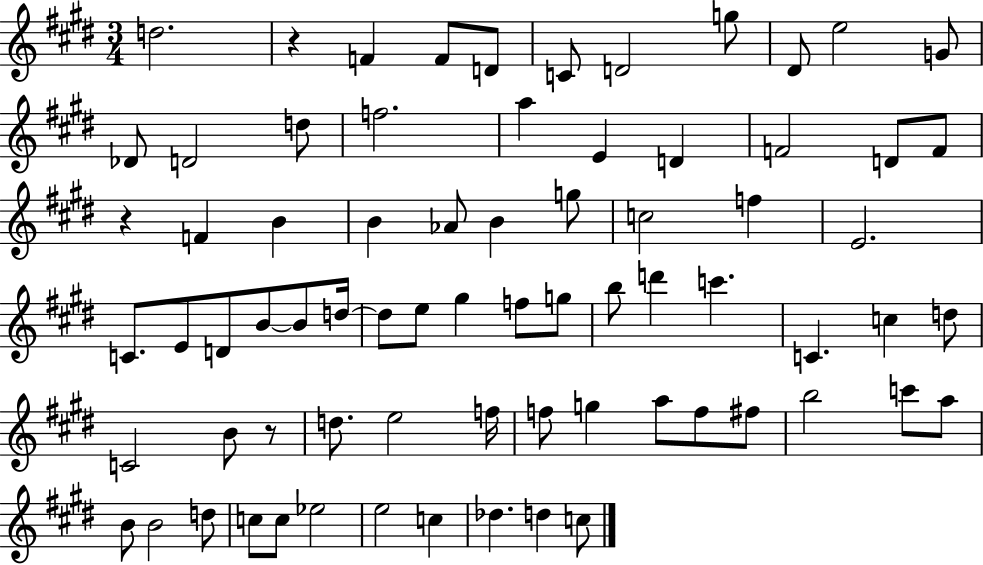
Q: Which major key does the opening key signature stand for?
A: E major